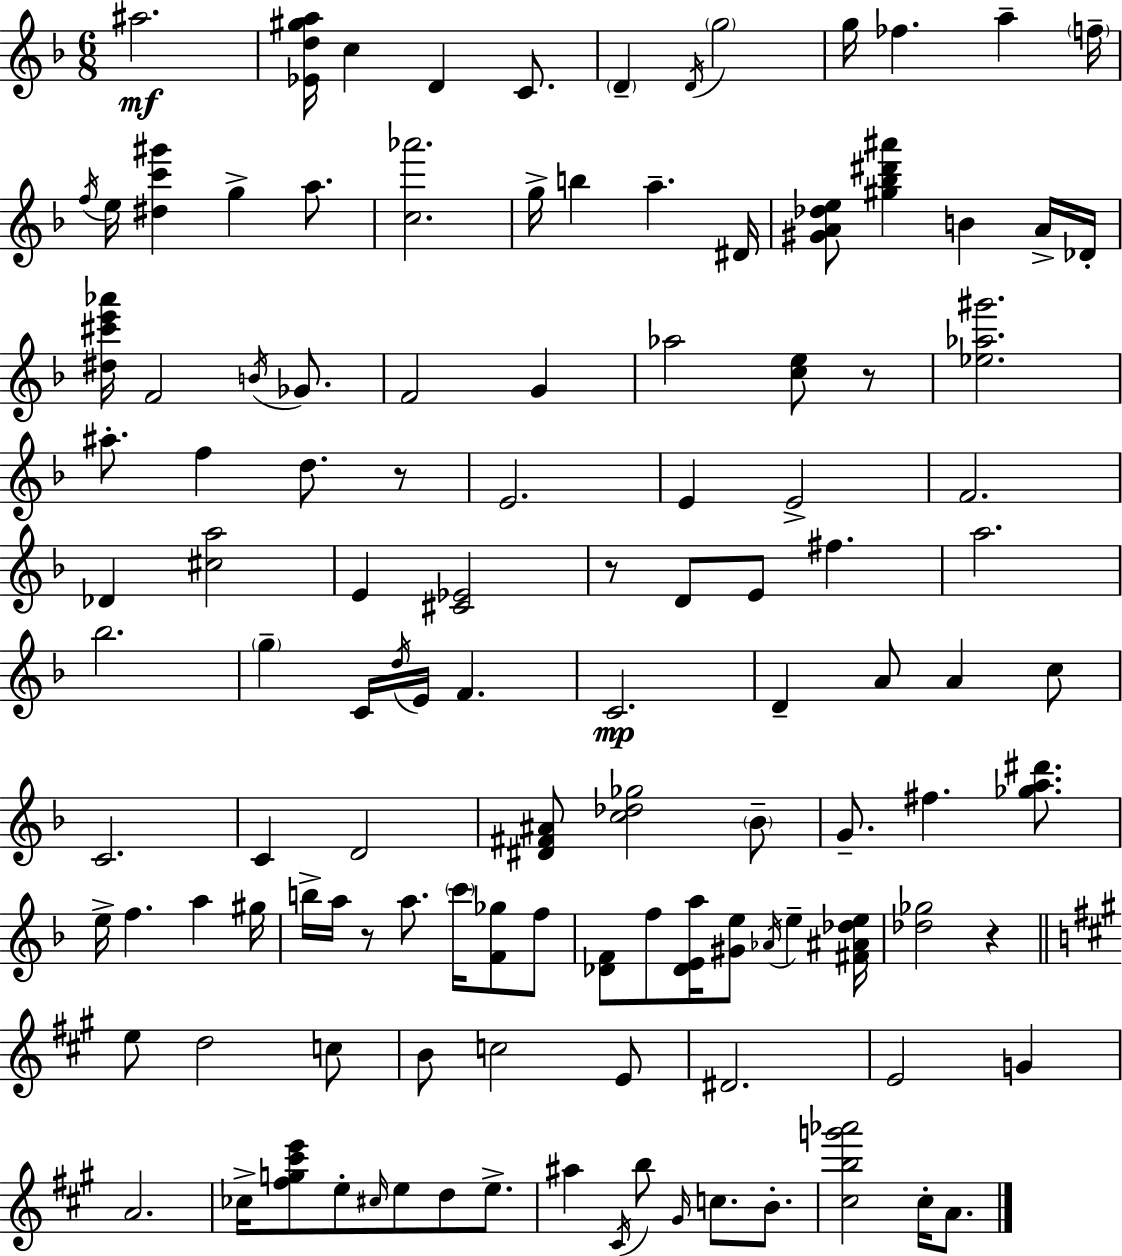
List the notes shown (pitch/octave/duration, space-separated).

A#5/h. [Eb4,D5,G#5,A5]/s C5/q D4/q C4/e. D4/q {D4/s} G5/h G5/s Fb5/q. A5/q F5/s {F5/s} E5/s [D#5,C6,G#6]/q G5/q A5/e. [C5,Ab6]/h. G5/s B5/q A5/q. D#4/s [G#4,A4,Db5,E5]/e [G#5,Bb5,D#6,A#6]/q B4/q A4/s Db4/s [D#5,C#6,E6,Ab6]/s F4/h {B4/s} Gb4/e. F4/h G4/q Ab5/h [C5,E5]/e R/e [Eb5,Ab5,G#6]/h. A#5/e. F5/q D5/e. R/e E4/h. E4/q E4/h F4/h. Db4/q [C#5,A5]/h E4/q [C#4,Eb4]/h R/e D4/e E4/e F#5/q. A5/h. Bb5/h. G5/q C4/s {D5/s} E4/s F4/q. C4/h. D4/q A4/e A4/q C5/e C4/h. C4/q D4/h [D#4,F#4,A#4]/e [C5,Db5,Gb5]/h Bb4/e G4/e. F#5/q. [Gb5,A5,D#6]/e. E5/s F5/q. A5/q G#5/s B5/s A5/s R/e A5/e. C6/s [F4,Gb5]/e F5/e [Db4,F4]/e F5/e [Db4,E4,A5]/s [G#4,E5]/e {Ab4/s} E5/q [F#4,A#4,Db5,E5]/s [Db5,Gb5]/h R/q E5/e D5/h C5/e B4/e C5/h E4/e D#4/h. E4/h G4/q A4/h. Cb5/s [F#5,G5,C#6,E6]/e E5/e {C#5/s} E5/e D5/e E5/e. A#5/q {C#4/s} B5/e {G#4/s} C5/e. B4/e. [C#5,B5,G6,Ab6]/h C#5/s A4/e.